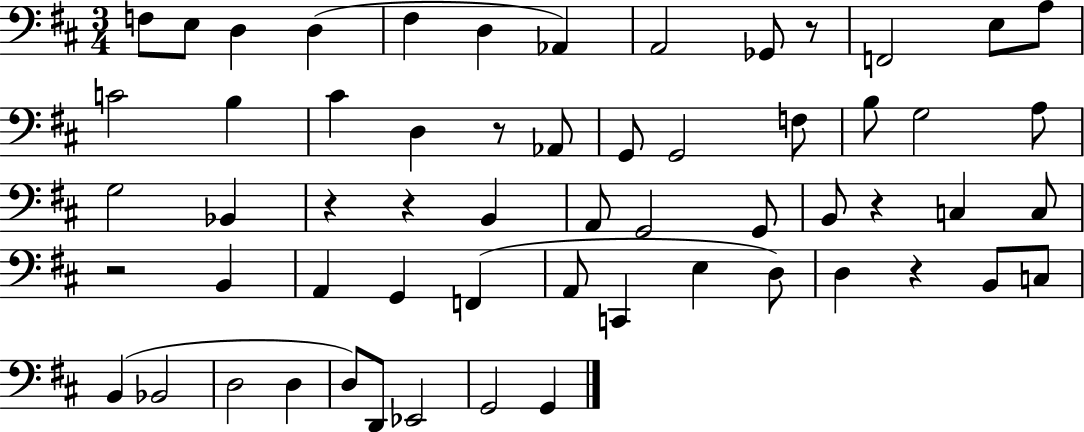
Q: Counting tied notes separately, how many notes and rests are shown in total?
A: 59